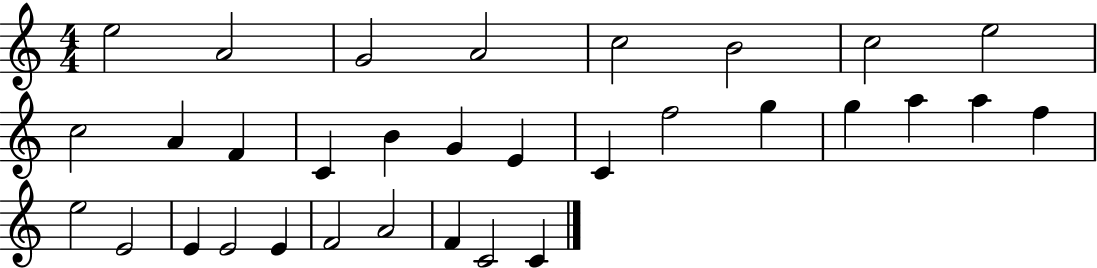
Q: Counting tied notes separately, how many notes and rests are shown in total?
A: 32